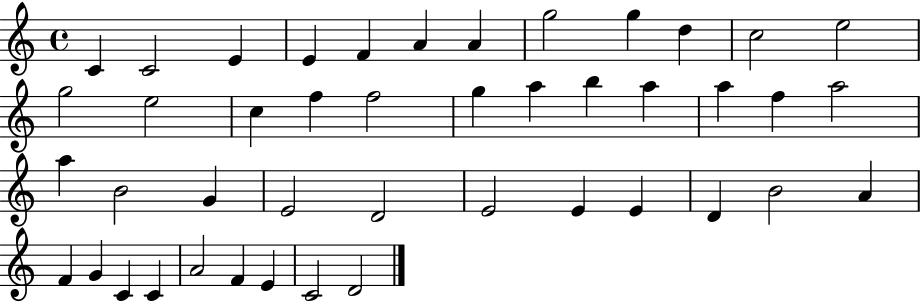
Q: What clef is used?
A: treble